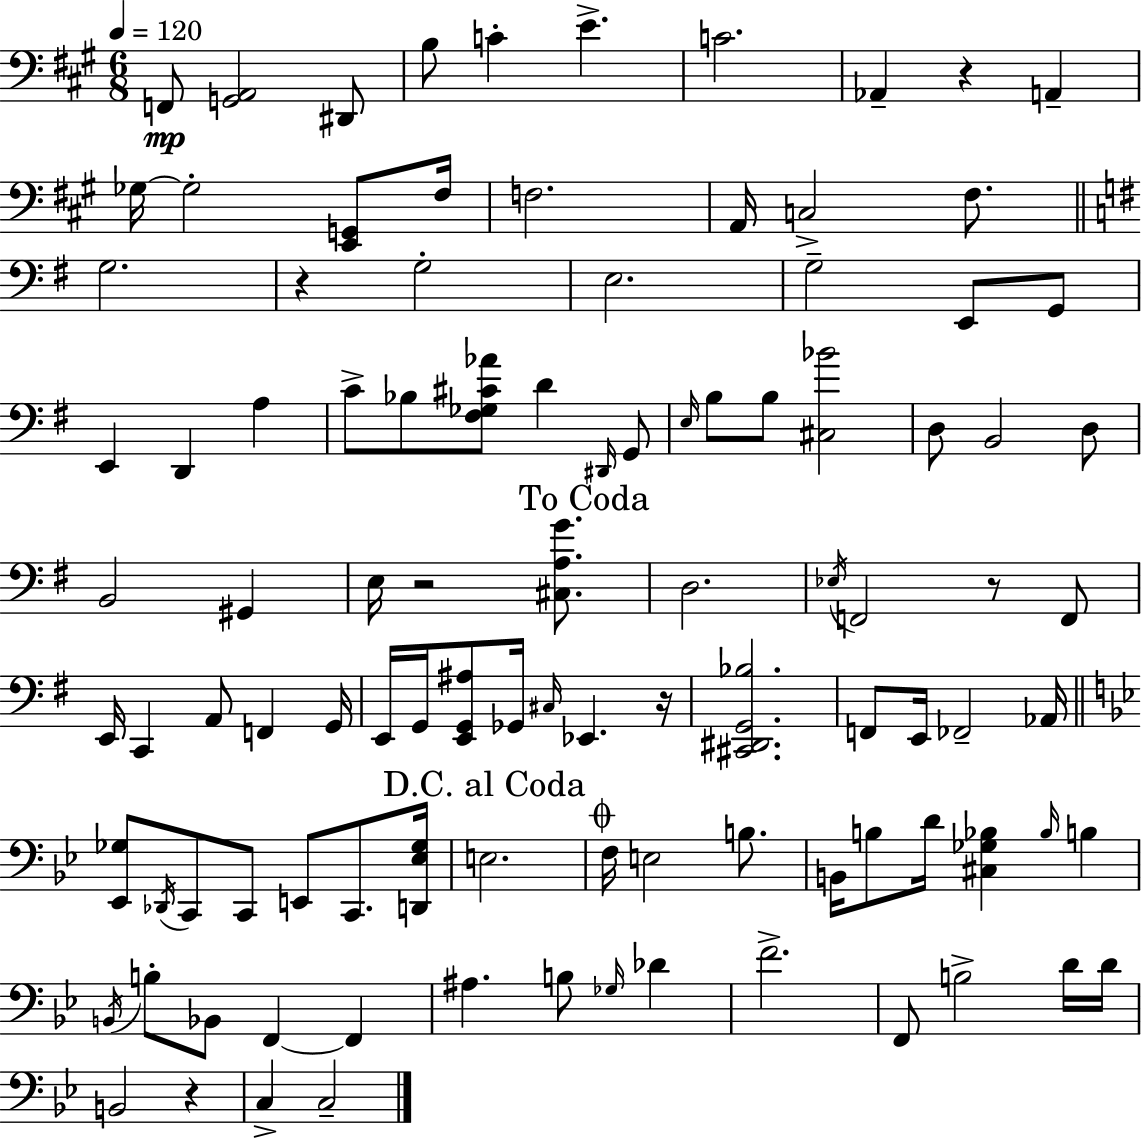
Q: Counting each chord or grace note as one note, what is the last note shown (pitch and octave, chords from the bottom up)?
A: C3